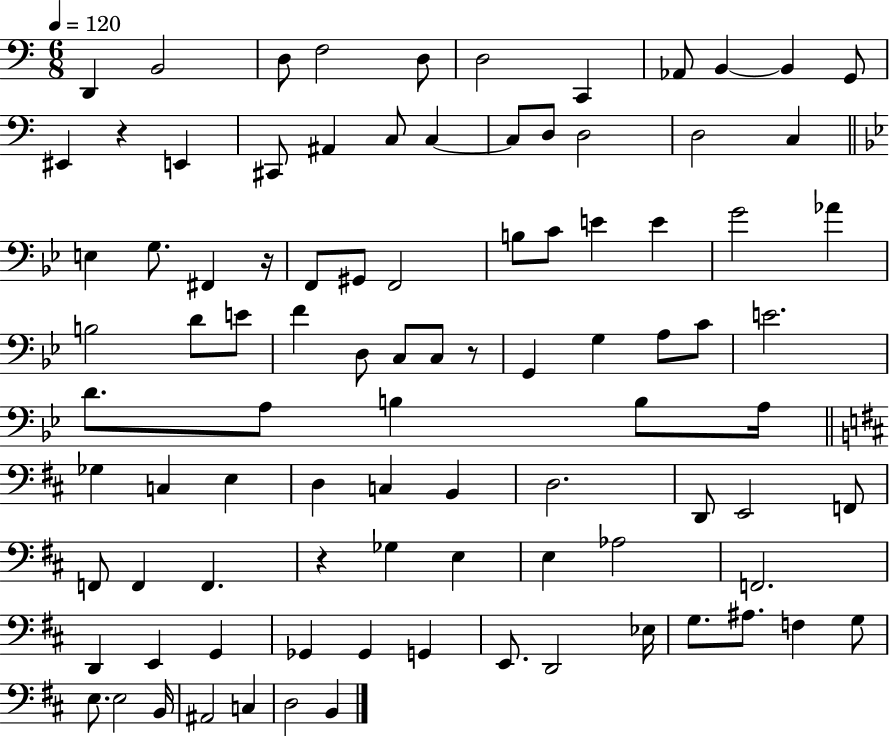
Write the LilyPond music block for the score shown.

{
  \clef bass
  \numericTimeSignature
  \time 6/8
  \key c \major
  \tempo 4 = 120
  d,4 b,2 | d8 f2 d8 | d2 c,4 | aes,8 b,4~ b,4 g,8 | \break eis,4 r4 e,4 | cis,8 ais,4 c8 c4~ | c8 d8 d2 | d2 c4 | \break \bar "||" \break \key g \minor e4 g8. fis,4 r16 | f,8 gis,8 f,2 | b8 c'8 e'4 e'4 | g'2 aes'4 | \break b2 d'8 e'8 | f'4 d8 c8 c8 r8 | g,4 g4 a8 c'8 | e'2. | \break d'8. a8 b4 b8 a16 | \bar "||" \break \key b \minor ges4 c4 e4 | d4 c4 b,4 | d2. | d,8 e,2 f,8 | \break f,8 f,4 f,4. | r4 ges4 e4 | e4 aes2 | f,2. | \break d,4 e,4 g,4 | ges,4 ges,4 g,4 | e,8. d,2 ees16 | g8. ais8. f4 g8 | \break e8. e2 b,16 | ais,2 c4 | d2 b,4 | \bar "|."
}